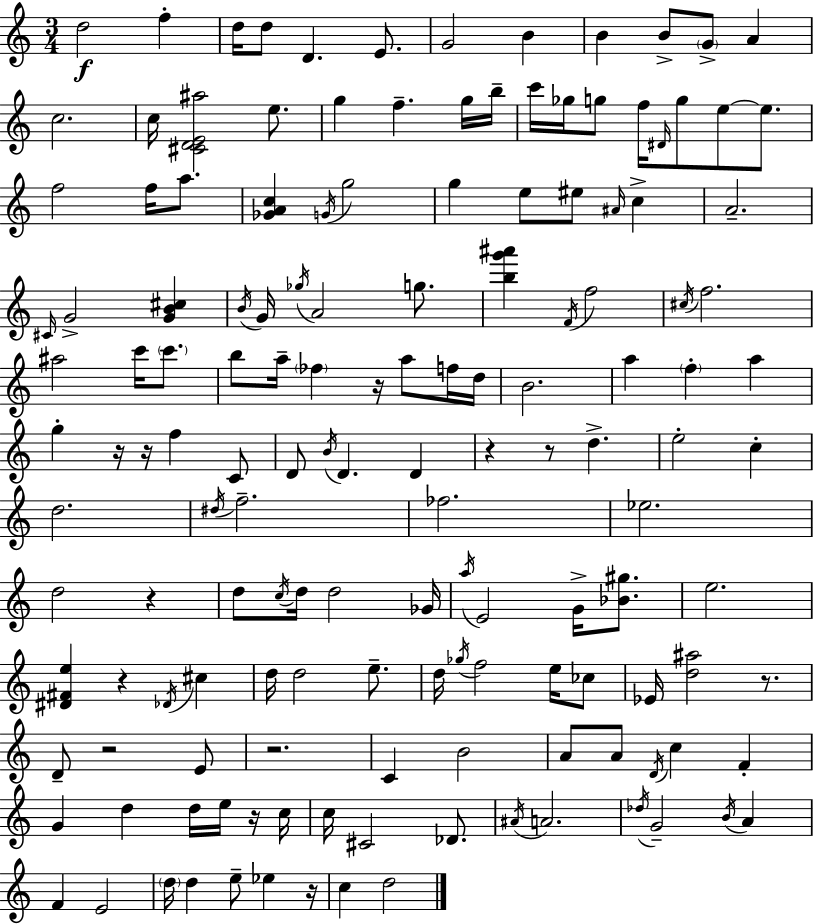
X:1
T:
M:3/4
L:1/8
K:C
!f!d4 .f2 | d/2 d D3 E3/2 | G4 B2 | B2 !accent!B !accent!G A2 |
c6 | c/2 [^CDE^a]4 e3/2 | g2 !tenuto!f3 g/2 !tenuto!b/2 | c'/2 _g/2 =g f/2 {^D/2} =g e- e3/2 |
f4 f/2 a3/2 | [_GAc]2 {/=G/2} =g4 | g2 e ^e {^A/2} !accent!c2 | !tenuto!A6 |
{^C/2} !accent!G4 [GB^c]2 | {/B/2} G/2 {/_g/2} A4 =g3/2 | [bg'^a']2 {/F/2} f4 | {/^c/2} f6 |
^a4 c'/2 c'3/2 | b !tenuto!a/2 _f2 z/2 a =f/2 d/2 | B6 | a2 .f2 a2 |
.g2 z/2 z/2 f2 C | D {/B/2} D3 D2 | z2 z !accent!d3 | .e4 .c2 |
d6 | {/^d/2} !tenuto!f6 | _f6 | _e6 |
d4 z2 | d {/c/2} d/2 d4 _G/2 | {/a/2} E4 !accent!G/2 [_B^g]3/2 | e6 |
[^D^Fe]2 z2 {/_D/2} ^c2 | d/2 d4 !tenuto!e3/2 | d/2 {/_g/2} f4 e/2 _c | _E/2 [d^a]4 z3/2 |
!tenuto!D z4 E | z6 | C2 B4 | A A {/D/2} c2 .F2 |
G2 d2 d/2 e/2 z/2 c/2 | c/2 ^C4 _D3/2 | {/^A/2} =A6 | {/_d/2} !tenuto!G4 {/B/2} A2 |
F2 E4 | d/2 d2 !tenuto!e _e2 z/2 | c2 d4 |]